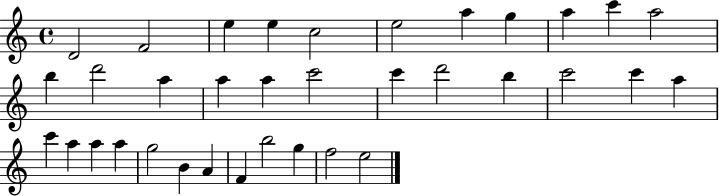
X:1
T:
M:C
L:1/8
K:C
D4 F4 | e2 e2 c4 | e4 a2 g2 | a2 c'2 a4 |
b2 d'4 a2 | a2 a2 c'4 | c'2 d'4 b2 | c'4 c'2 a2 |
c'2 a2 a2 a2 | g4 B2 A2 | F2 b4 g2 | f4 e4 |]